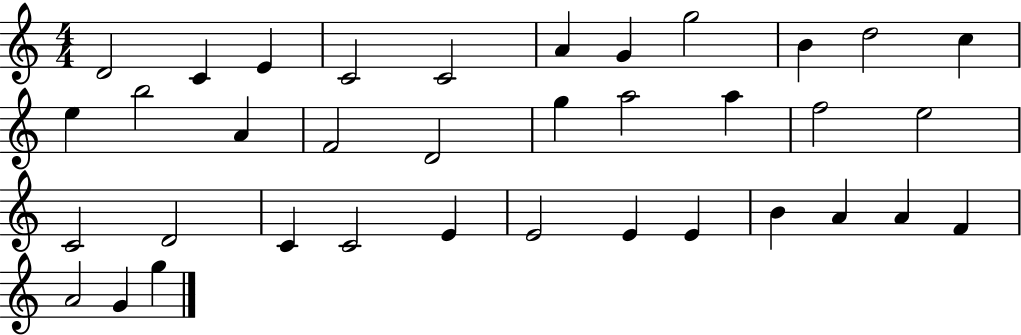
D4/h C4/q E4/q C4/h C4/h A4/q G4/q G5/h B4/q D5/h C5/q E5/q B5/h A4/q F4/h D4/h G5/q A5/h A5/q F5/h E5/h C4/h D4/h C4/q C4/h E4/q E4/h E4/q E4/q B4/q A4/q A4/q F4/q A4/h G4/q G5/q